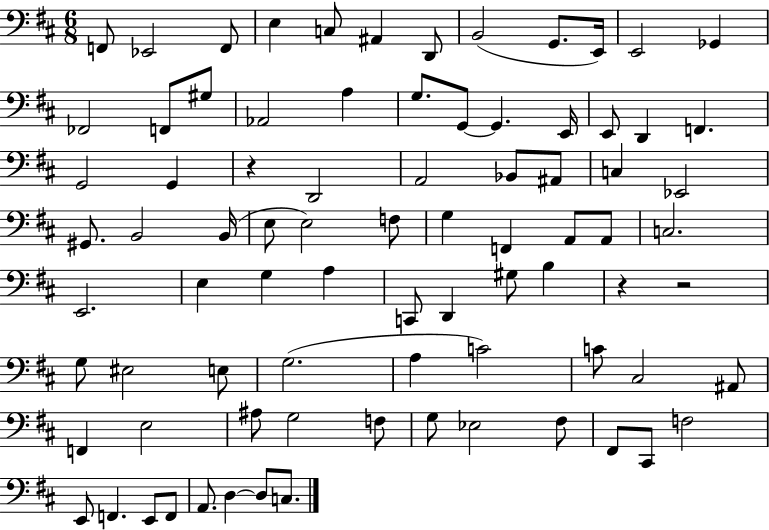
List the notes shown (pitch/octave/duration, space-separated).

F2/e Eb2/h F2/e E3/q C3/e A#2/q D2/e B2/h G2/e. E2/s E2/h Gb2/q Fb2/h F2/e G#3/e Ab2/h A3/q G3/e. G2/e G2/q. E2/s E2/e D2/q F2/q. G2/h G2/q R/q D2/h A2/h Bb2/e A#2/e C3/q Eb2/h G#2/e. B2/h B2/s E3/e E3/h F3/e G3/q F2/q A2/e A2/e C3/h. E2/h. E3/q G3/q A3/q C2/e D2/q G#3/e B3/q R/q R/h G3/e E#3/h E3/e G3/h. A3/q C4/h C4/e C#3/h A#2/e F2/q E3/h A#3/e G3/h F3/e G3/e Eb3/h F#3/e F#2/e C#2/e F3/h E2/e F2/q. E2/e F2/e A2/e. D3/q D3/e C3/e.